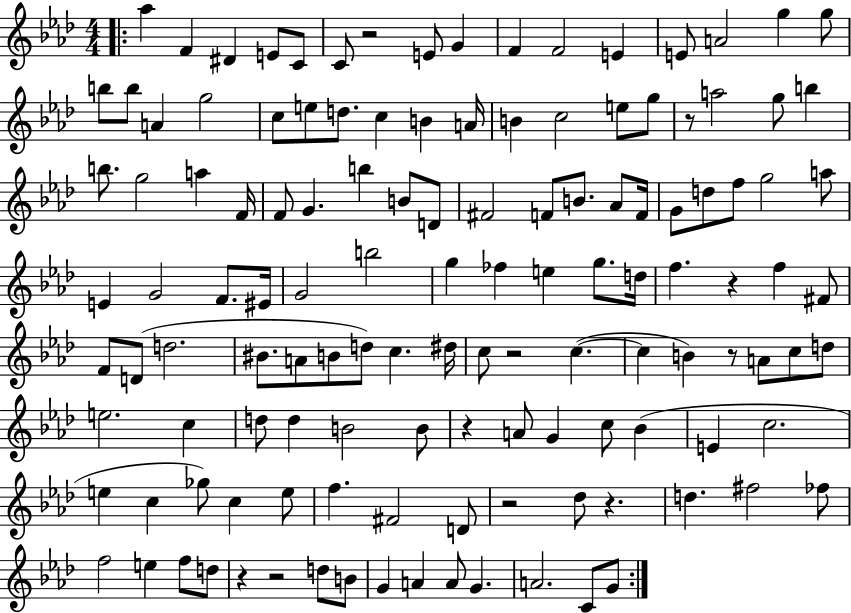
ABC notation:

X:1
T:
M:4/4
L:1/8
K:Ab
|: a2 F2 ^D2 =E C | C z4 =E G2 | F2 F4 =E2 | =E =A4 g2 g |
=b =b =A2 g4 | c =e =d3/2 c2 =B2 =A/2 | =B2 c4 =e g | z =a4 g =b2 |
=b3/2 g4 =a2 F/2 | F G3 =b2 =B =D | ^F4 =F =B3/2 A =F/2 | G =d f g4 =a |
=E2 G4 F3/2 ^E/2 | G4 =b4 | g2 _f2 =e2 g3/2 =d/2 | f3 z2 f2 ^F |
F (=D =d6 | ^B3/2 =A =B =d) c3 ^d/2 | c z4 (c3- | c2 =B2) z =A c =d |
=e6 c2 | =d =d2 =B4 =B | z2 =A G2 c (B2 | =E2 c6 |
=e2 c2 _g) c2 =e | f3 ^F4 =D | z4 d z3 | =d3 ^f4 _f |
f4 =e2 f =d | z2 z4 =d =B | G2 =A2 =A G3 | =A6 C G :|